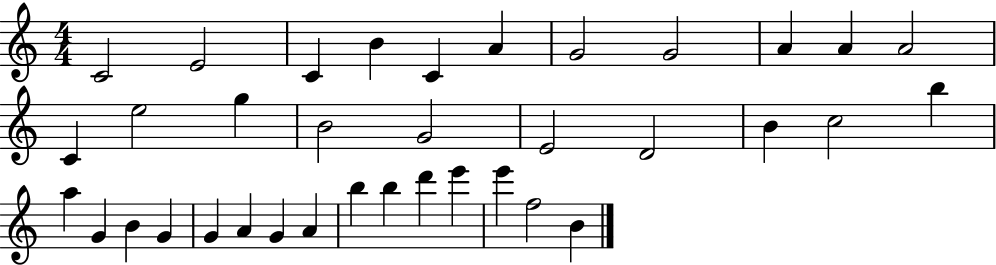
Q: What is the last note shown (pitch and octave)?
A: B4